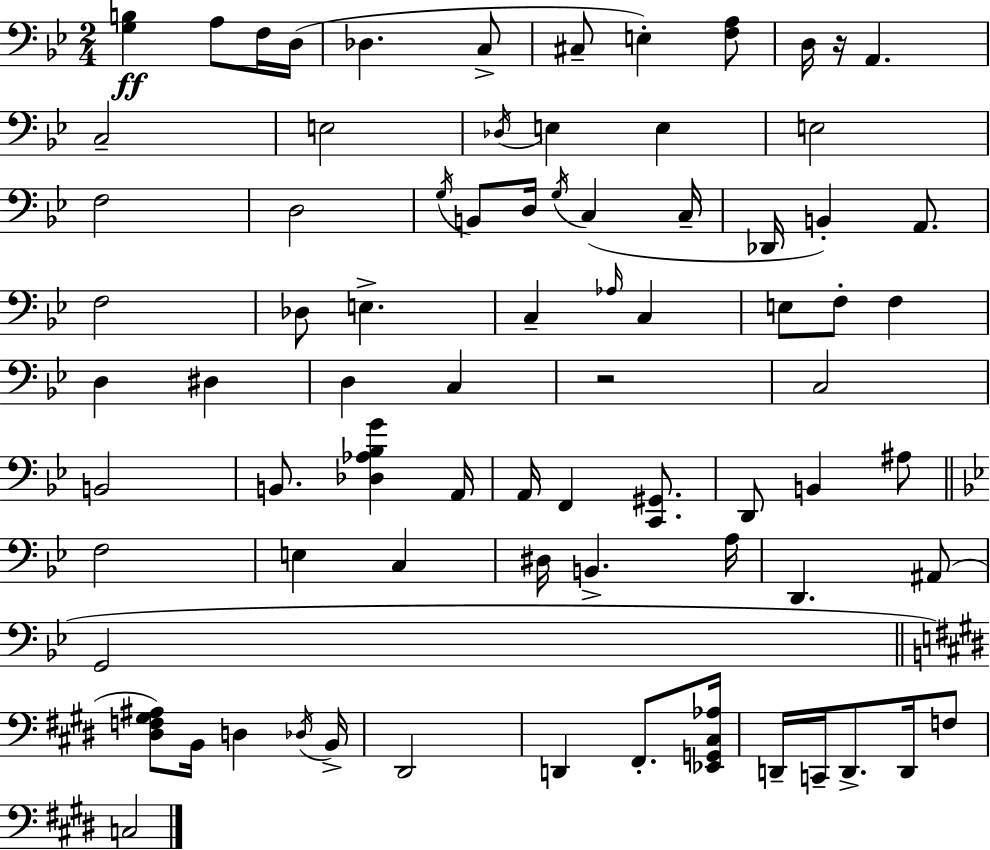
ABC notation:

X:1
T:
M:2/4
L:1/8
K:Bb clef=bass
!ff![G,=B,]2 A, F,/2 (D,/2 | _D,3 !accent!C, | !tenuto!^C, .=E,2) [F,A,] | D,/2 z/2 A,,3 |
!tenuto!C,4 | =E,4 | {/_D,/2} =E,2 =E,2 | =E,4 |
F,4 | D,4 | {/G,/2} =B,, D,/2 {/G,/2} (C,2 !tenuto!C,/2 | _D,,/2 .=B,,2) A,,3/2 |
F,4 | _D, !accent!=E,3 | !tenuto!C,2 {_A,/2} C,2 | =E, .F, F,2 |
D,2 ^D,2 | D,2 C,2 | z4 | C,4 |
=B,,4 | =B,,3/2 [_D,_A,_B,G]2 =A,,/2 | A,,/2 F,,2 [C,,^G,,]3/2 | D,, =B,,2 ^A, ||
K:Gm clef=bass
F,4 | =E,2 C,2 | ^D,/2 !accent!=B,,3 A,/2 | D,,3 (^A,, |
G,,4 ||
K:E clef=bass
[D,=F,G,^A,]) B,,/2 =D,2 {/_D,/2} !accent!B,,/2 | D,,4 | =D,,2 .F,,3/2 [_E,,=G,,C,_A,]/2 | !tenuto!=D,,/2 !tenuto!=C,,/2 !accent!=D,,3/2 =D,,/2 =F, |
=C,4 |]